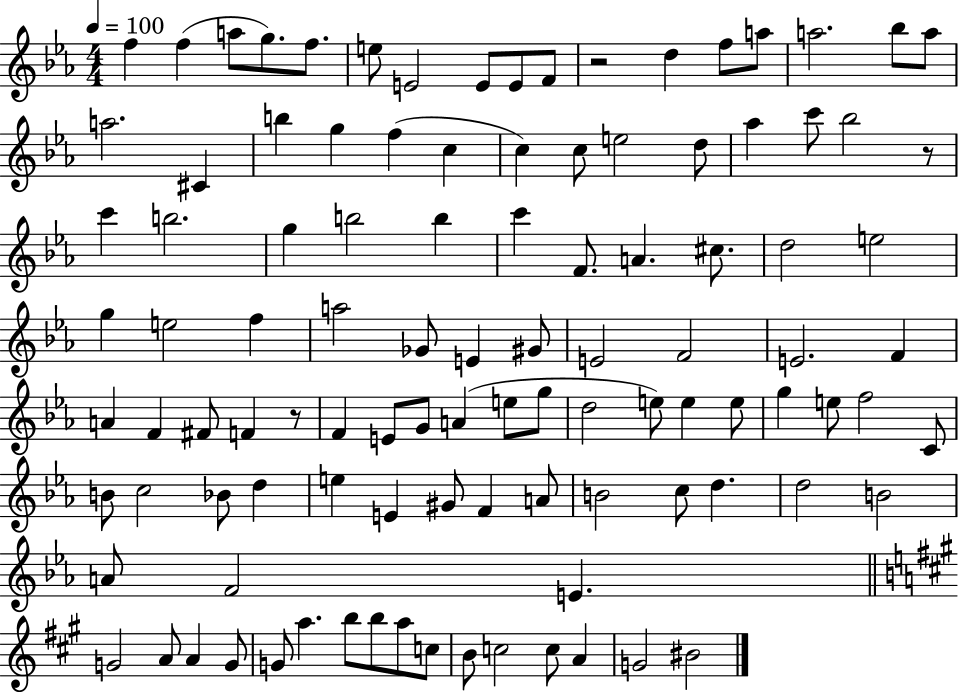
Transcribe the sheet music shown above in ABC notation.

X:1
T:
M:4/4
L:1/8
Q:1/4=100
K:Eb
f2 (f2 =a g3/2) f3/2 | =e =E4 =E =E F | z4 d2 f =a | =a6 b =a |
=a6 ^C2 | =b2 g2 (f2 c2 | c2) c =e4 d | a2 c' b4 z |
c'2 =b6 | g2 =b4 =b2 | c'2 F3/2 =A3 ^c3/2 | d4 =e4 |
g2 =e4 f2 | =a4 _G =E2 ^G | =E4 F4 | =E6 F2 |
=A2 F2 ^F =F2 z | F2 =E G (=A2 =e g | d4 =e) =e2 =e | g2 =e f4 C |
=B c4 _B d2 | =e2 =E2 ^G F2 =A | =B4 c d3 | d4 =B4 |
=A F4 =E3 ||
K:A
=G4 A A2 =G | =G a3 b b a =c | B =c4 =c A2 | =G4 ^B4 |]